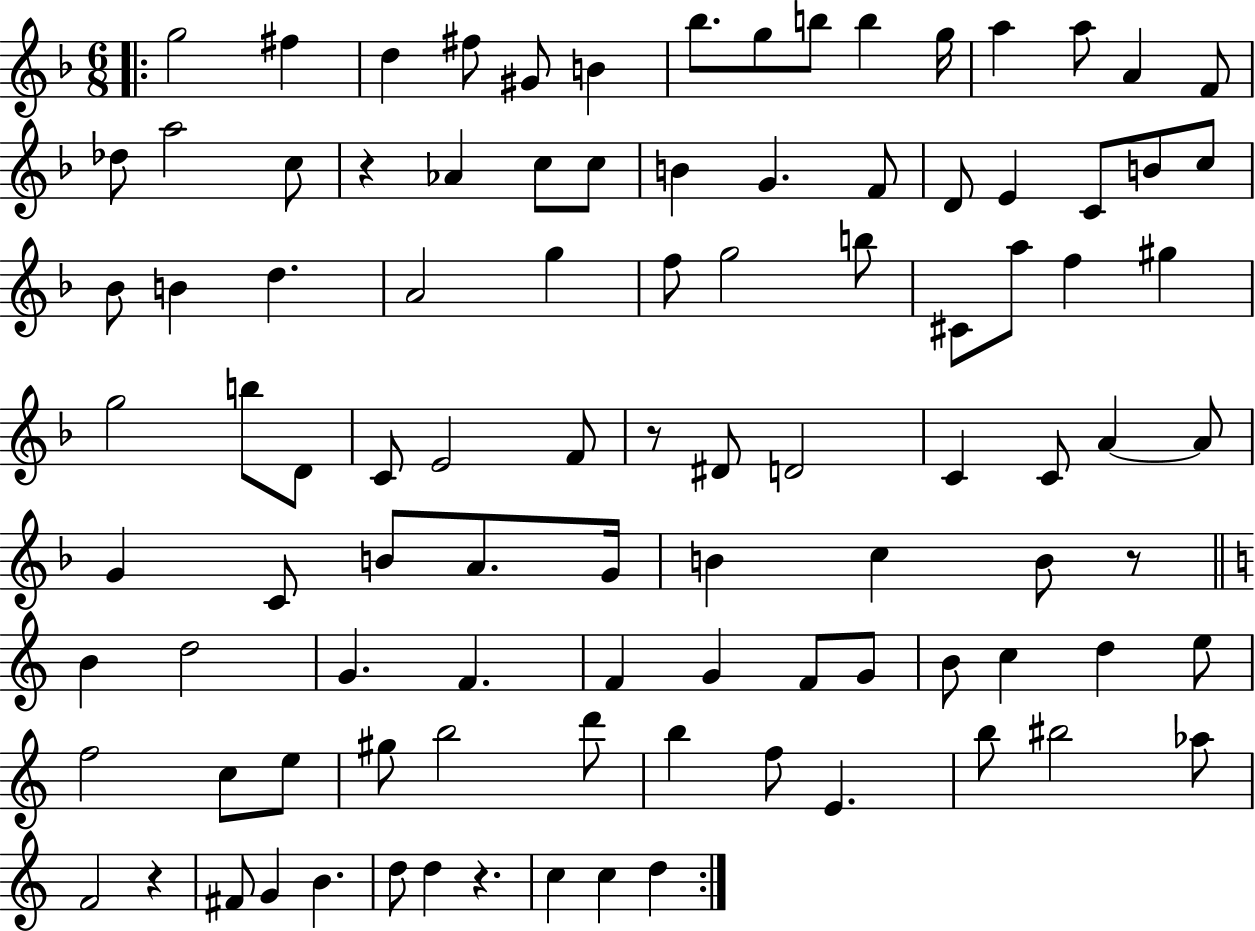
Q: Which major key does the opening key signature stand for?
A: F major